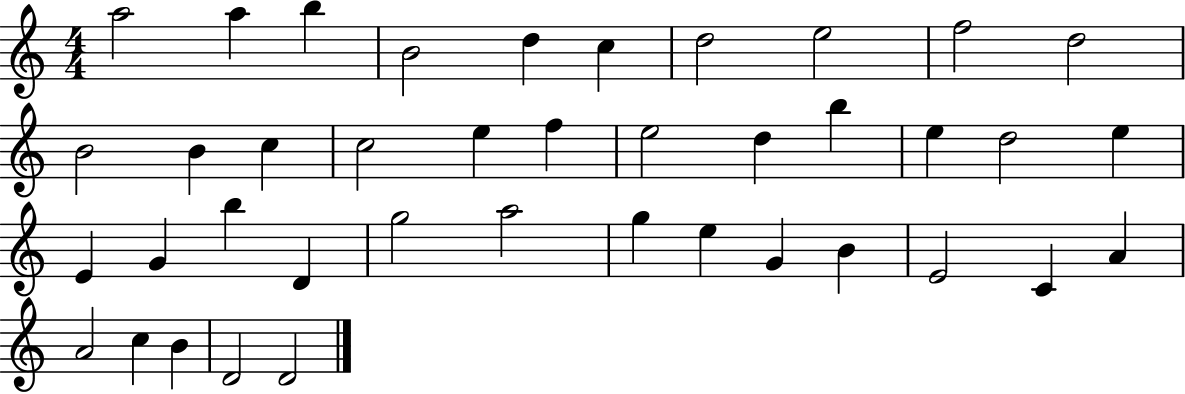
A5/h A5/q B5/q B4/h D5/q C5/q D5/h E5/h F5/h D5/h B4/h B4/q C5/q C5/h E5/q F5/q E5/h D5/q B5/q E5/q D5/h E5/q E4/q G4/q B5/q D4/q G5/h A5/h G5/q E5/q G4/q B4/q E4/h C4/q A4/q A4/h C5/q B4/q D4/h D4/h